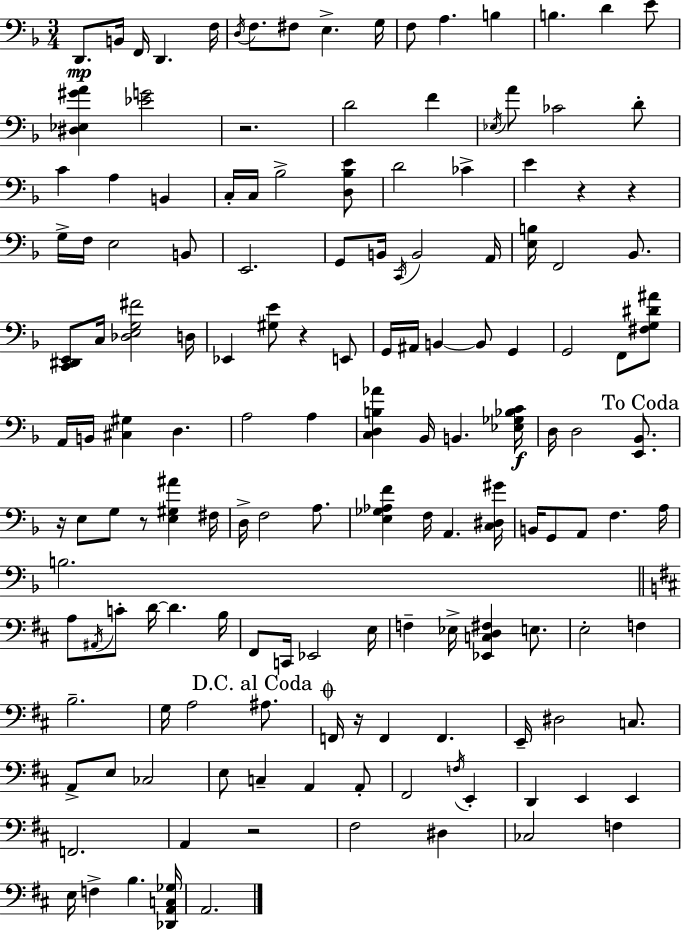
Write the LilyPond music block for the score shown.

{
  \clef bass
  \numericTimeSignature
  \time 3/4
  \key d \minor
  d,8.\mp b,16 f,16 d,4. f16 | \acciaccatura { d16 } f8. fis8 e4.-> g16 | f8 a4. b4 | b4. d'4 e'8 | \break <dis ees gis' a'>4 <ees' g'>2 | r2. | d'2 f'4 | \acciaccatura { ees16 } a'8 ces'2 d'8-. | \break c'4 a4 b,4 | c16-. c16 bes2-> <d bes e'>8 | d'2 ces'4-> | e'4 r4 r4 | \break g16-> f16 e2 b,8 | e,2. | g,8 b,16 \acciaccatura { c,16 } b,2 a,16 | <e b>16 f,2 bes,8. | \break <c, dis, e,>8 c16 <des e g fis'>2 d16 | ees,4 <gis e'>8 r4 e,8 | g,16 ais,16 b,4~ b,8 g,4 | g,2 f,8 <fis g dis' ais'>8 | \break a,16 b,16 <cis gis>4 d4. | a2 a4 | <c d b aes'>4 bes,16 b,4. <ees ges bes c'>16\f | d16 d2 <e, bes,>8. | \break \once \override Score.RehearsalMark.break-visibility = #begin-of-line-invisible \once \override Score.RehearsalMark.self-alignment-X = #RIGHT \mark "To Coda" r16 e8 g8 r8 <e gis ais'>4 fis16 | d16-> f2 a8. | <e ges aes f'>4 f16 a,4. <c dis gis'>16 | b,16 g,8 a,8 f4. a16 | \break b2. | \bar "||" \break \key b \minor a8 \acciaccatura { ais,16 } c'8-. d'16~ d'4. b16 | fis,8 c,16 ees,2 e16 | f4-- ees16-> <ees, c d fis>4 e8. | e2-. f4 | \break b2.-- | g16 a2 ais8. | \once \override Score.RehearsalMark.break-visibility = #begin-of-line-invisible \once \override Score.RehearsalMark.self-alignment-X = #RIGHT \mark "D.C. al Coda" <>^\markup { \musicglyph "scripts.coda" } f,16 r16 f,4 f,4. | e,16-- dis2 c8. | \break a,8-> e8 ces2 | e8 c4-- a,4 a,8-. | fis,2 \acciaccatura { f16 } e,4-. | d,4 e,4 e,4 | \break f,2. | a,4 r2 | fis2 dis4 | ces2 f4 | \break e16 f4-> b4. <des, a, c ges>16 | a,2. | \bar "|."
}